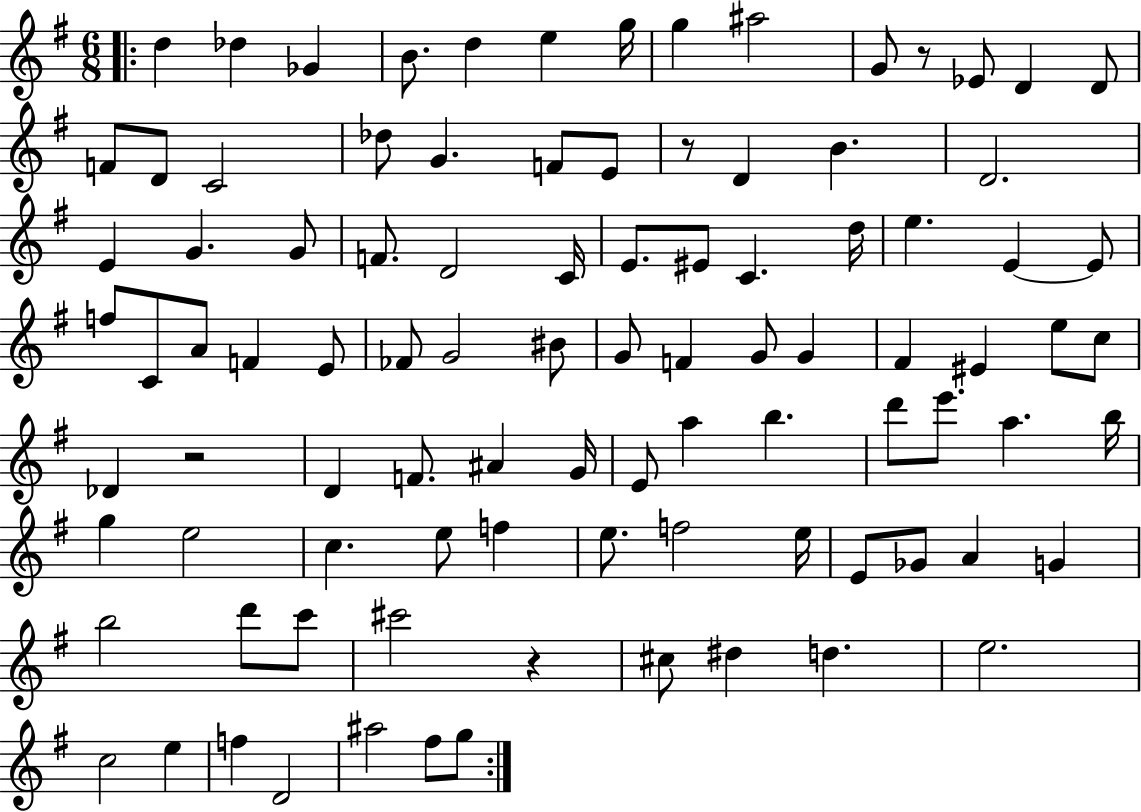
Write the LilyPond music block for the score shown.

{
  \clef treble
  \numericTimeSignature
  \time 6/8
  \key g \major
  \repeat volta 2 { \bar ".|:" d''4 des''4 ges'4 | b'8. d''4 e''4 g''16 | g''4 ais''2 | g'8 r8 ees'8 d'4 d'8 | \break f'8 d'8 c'2 | des''8 g'4. f'8 e'8 | r8 d'4 b'4. | d'2. | \break e'4 g'4. g'8 | f'8. d'2 c'16 | e'8. eis'8 c'4. d''16 | e''4. e'4~ e'8 | \break f''8 c'8 a'8 f'4 e'8 | fes'8 g'2 bis'8 | g'8 f'4 g'8 g'4 | fis'4 eis'4 e''8 c''8 | \break des'4 r2 | d'4 f'8. ais'4 g'16 | e'8 a''4 b''4. | d'''8 e'''8. a''4. b''16 | \break g''4 e''2 | c''4. e''8 f''4 | e''8. f''2 e''16 | e'8 ges'8 a'4 g'4 | \break b''2 d'''8 c'''8 | cis'''2 r4 | cis''8 dis''4 d''4. | e''2. | \break c''2 e''4 | f''4 d'2 | ais''2 fis''8 g''8 | }
}